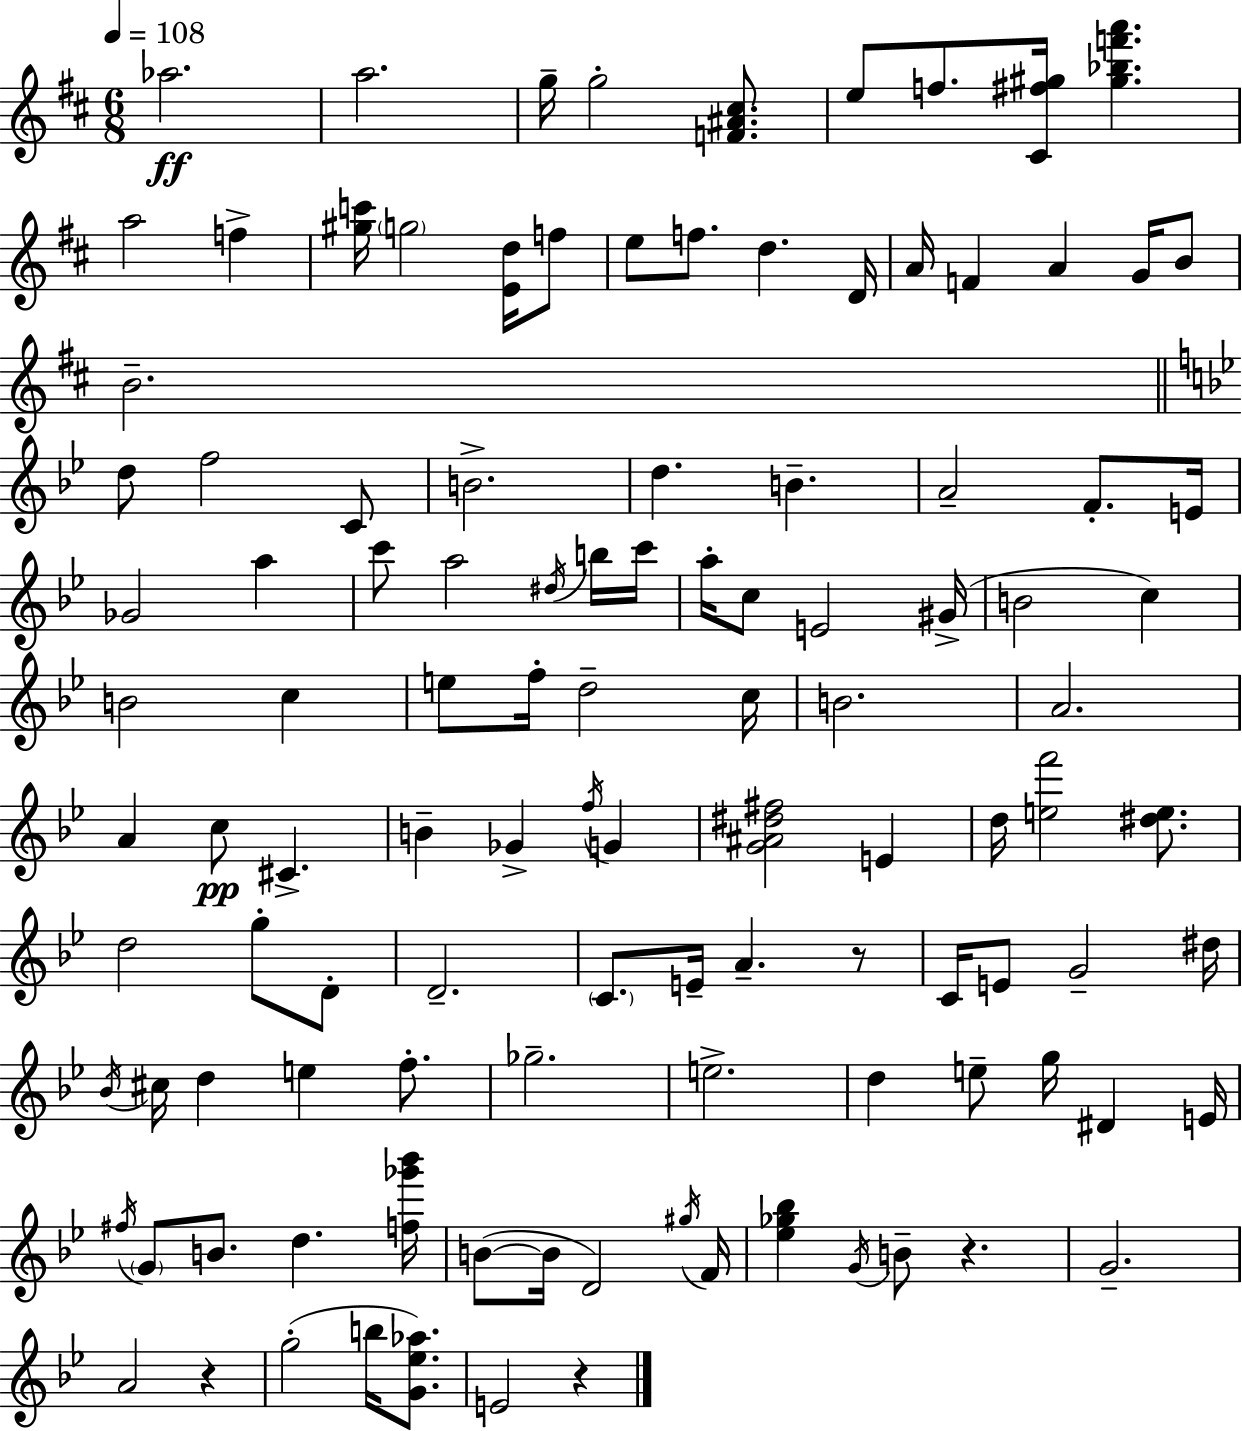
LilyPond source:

{
  \clef treble
  \numericTimeSignature
  \time 6/8
  \key d \major
  \tempo 4 = 108
  aes''2.\ff | a''2. | g''16-- g''2-. <f' ais' cis''>8. | e''8 f''8. <cis' fis'' gis''>16 <gis'' bes'' f''' a'''>4. | \break a''2 f''4-> | <gis'' c'''>16 \parenthesize g''2 <e' d''>16 f''8 | e''8 f''8. d''4. d'16 | a'16 f'4 a'4 g'16 b'8 | \break b'2.-- | \bar "||" \break \key bes \major d''8 f''2 c'8 | b'2.-> | d''4. b'4.-- | a'2-- f'8.-. e'16 | \break ges'2 a''4 | c'''8 a''2 \acciaccatura { dis''16 } b''16 c'''16 | a''16-. c''8 e'2 gis'16->( | b'2 c''4) | \break b'2 c''4 | e''8 f''16-. d''2-- c''16 | b'2. | a'2. | \break a'4 c''8\pp cis'4.-> | b'4-- ges'4-> \acciaccatura { f''16 } g'4 | <g' ais' dis'' fis''>2 e'4 | d''16 <e'' f'''>2 <dis'' e''>8. | \break d''2 g''8-. d'8-. | d'2.-- | \parenthesize c'8. e'16-- a'4.-- r8 | c'16 e'8 g'2-- dis''16 | \break \acciaccatura { bes'16 } cis''16 d''4 e''4 f''8.-. | ges''2.-- | e''2.-> | d''4 e''8-- g''16 dis'4 e'16 | \break \acciaccatura { fis''16 } \parenthesize g'8 b'8. d''4. <f'' ges''' bes'''>16 | b'8~( b'16 d'2) \acciaccatura { gis''16 } f'16 | <ees'' ges'' bes''>4 \acciaccatura { g'16 } b'8-- r4. | g'2.-- | \break a'2 r4 | g''2-.( b''16 <g' ees'' aes''>8.) | e'2 r4 | \bar "|."
}